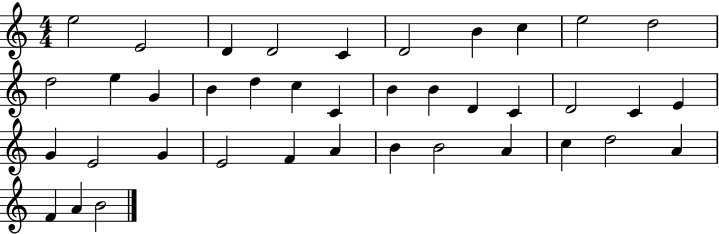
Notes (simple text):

E5/h E4/h D4/q D4/h C4/q D4/h B4/q C5/q E5/h D5/h D5/h E5/q G4/q B4/q D5/q C5/q C4/q B4/q B4/q D4/q C4/q D4/h C4/q E4/q G4/q E4/h G4/q E4/h F4/q A4/q B4/q B4/h A4/q C5/q D5/h A4/q F4/q A4/q B4/h